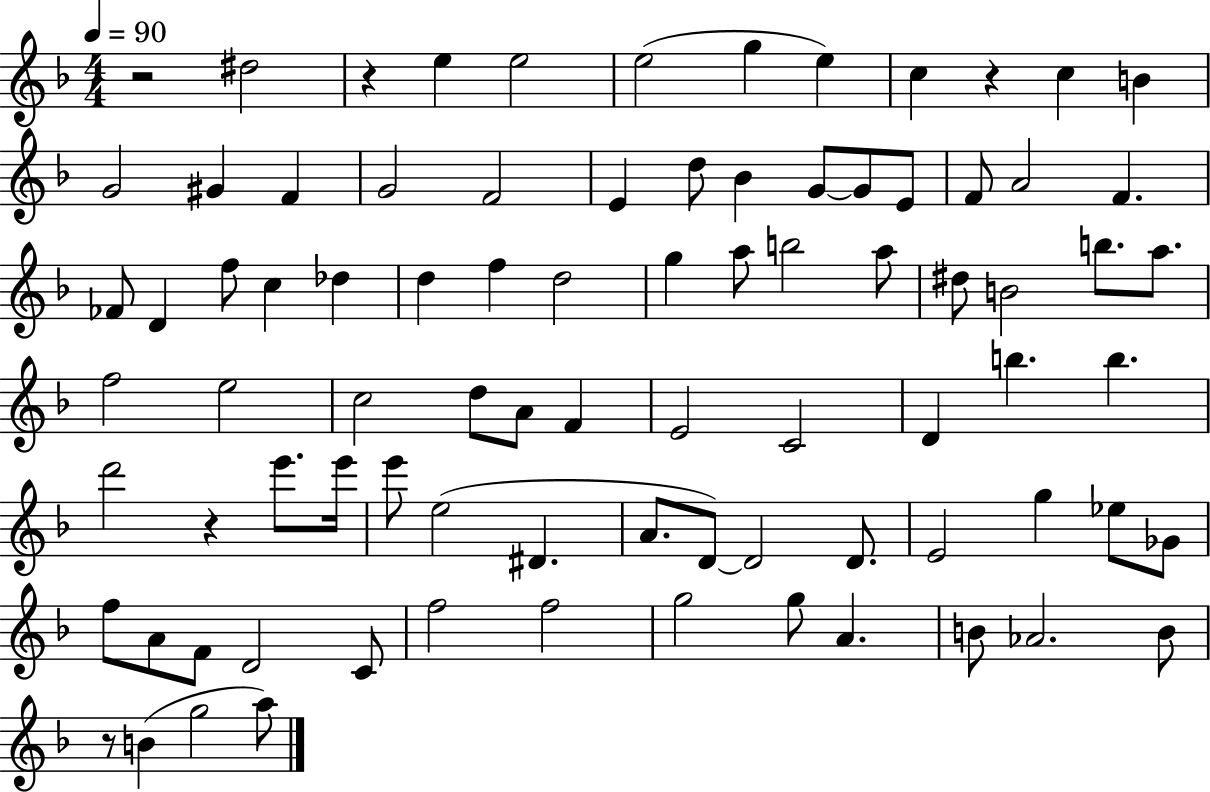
R/h D#5/h R/q E5/q E5/h E5/h G5/q E5/q C5/q R/q C5/q B4/q G4/h G#4/q F4/q G4/h F4/h E4/q D5/e Bb4/q G4/e G4/e E4/e F4/e A4/h F4/q. Fb4/e D4/q F5/e C5/q Db5/q D5/q F5/q D5/h G5/q A5/e B5/h A5/e D#5/e B4/h B5/e. A5/e. F5/h E5/h C5/h D5/e A4/e F4/q E4/h C4/h D4/q B5/q. B5/q. D6/h R/q E6/e. E6/s E6/e E5/h D#4/q. A4/e. D4/e D4/h D4/e. E4/h G5/q Eb5/e Gb4/e F5/e A4/e F4/e D4/h C4/e F5/h F5/h G5/h G5/e A4/q. B4/e Ab4/h. B4/e R/e B4/q G5/h A5/e